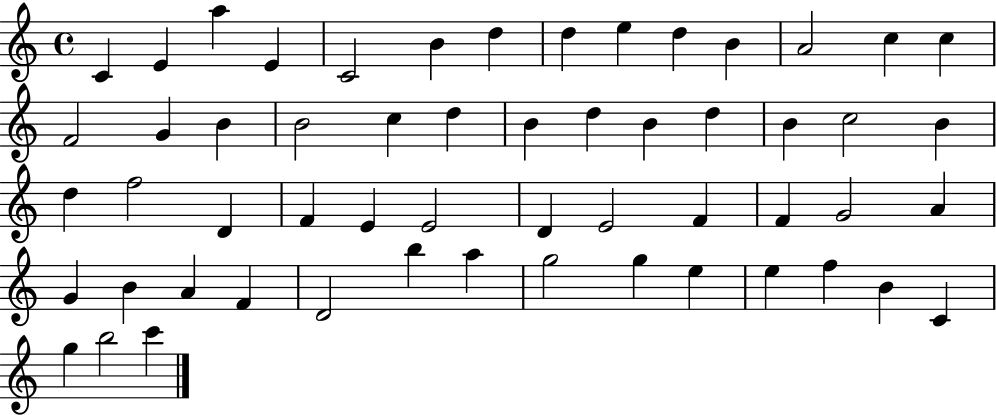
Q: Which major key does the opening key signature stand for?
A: C major